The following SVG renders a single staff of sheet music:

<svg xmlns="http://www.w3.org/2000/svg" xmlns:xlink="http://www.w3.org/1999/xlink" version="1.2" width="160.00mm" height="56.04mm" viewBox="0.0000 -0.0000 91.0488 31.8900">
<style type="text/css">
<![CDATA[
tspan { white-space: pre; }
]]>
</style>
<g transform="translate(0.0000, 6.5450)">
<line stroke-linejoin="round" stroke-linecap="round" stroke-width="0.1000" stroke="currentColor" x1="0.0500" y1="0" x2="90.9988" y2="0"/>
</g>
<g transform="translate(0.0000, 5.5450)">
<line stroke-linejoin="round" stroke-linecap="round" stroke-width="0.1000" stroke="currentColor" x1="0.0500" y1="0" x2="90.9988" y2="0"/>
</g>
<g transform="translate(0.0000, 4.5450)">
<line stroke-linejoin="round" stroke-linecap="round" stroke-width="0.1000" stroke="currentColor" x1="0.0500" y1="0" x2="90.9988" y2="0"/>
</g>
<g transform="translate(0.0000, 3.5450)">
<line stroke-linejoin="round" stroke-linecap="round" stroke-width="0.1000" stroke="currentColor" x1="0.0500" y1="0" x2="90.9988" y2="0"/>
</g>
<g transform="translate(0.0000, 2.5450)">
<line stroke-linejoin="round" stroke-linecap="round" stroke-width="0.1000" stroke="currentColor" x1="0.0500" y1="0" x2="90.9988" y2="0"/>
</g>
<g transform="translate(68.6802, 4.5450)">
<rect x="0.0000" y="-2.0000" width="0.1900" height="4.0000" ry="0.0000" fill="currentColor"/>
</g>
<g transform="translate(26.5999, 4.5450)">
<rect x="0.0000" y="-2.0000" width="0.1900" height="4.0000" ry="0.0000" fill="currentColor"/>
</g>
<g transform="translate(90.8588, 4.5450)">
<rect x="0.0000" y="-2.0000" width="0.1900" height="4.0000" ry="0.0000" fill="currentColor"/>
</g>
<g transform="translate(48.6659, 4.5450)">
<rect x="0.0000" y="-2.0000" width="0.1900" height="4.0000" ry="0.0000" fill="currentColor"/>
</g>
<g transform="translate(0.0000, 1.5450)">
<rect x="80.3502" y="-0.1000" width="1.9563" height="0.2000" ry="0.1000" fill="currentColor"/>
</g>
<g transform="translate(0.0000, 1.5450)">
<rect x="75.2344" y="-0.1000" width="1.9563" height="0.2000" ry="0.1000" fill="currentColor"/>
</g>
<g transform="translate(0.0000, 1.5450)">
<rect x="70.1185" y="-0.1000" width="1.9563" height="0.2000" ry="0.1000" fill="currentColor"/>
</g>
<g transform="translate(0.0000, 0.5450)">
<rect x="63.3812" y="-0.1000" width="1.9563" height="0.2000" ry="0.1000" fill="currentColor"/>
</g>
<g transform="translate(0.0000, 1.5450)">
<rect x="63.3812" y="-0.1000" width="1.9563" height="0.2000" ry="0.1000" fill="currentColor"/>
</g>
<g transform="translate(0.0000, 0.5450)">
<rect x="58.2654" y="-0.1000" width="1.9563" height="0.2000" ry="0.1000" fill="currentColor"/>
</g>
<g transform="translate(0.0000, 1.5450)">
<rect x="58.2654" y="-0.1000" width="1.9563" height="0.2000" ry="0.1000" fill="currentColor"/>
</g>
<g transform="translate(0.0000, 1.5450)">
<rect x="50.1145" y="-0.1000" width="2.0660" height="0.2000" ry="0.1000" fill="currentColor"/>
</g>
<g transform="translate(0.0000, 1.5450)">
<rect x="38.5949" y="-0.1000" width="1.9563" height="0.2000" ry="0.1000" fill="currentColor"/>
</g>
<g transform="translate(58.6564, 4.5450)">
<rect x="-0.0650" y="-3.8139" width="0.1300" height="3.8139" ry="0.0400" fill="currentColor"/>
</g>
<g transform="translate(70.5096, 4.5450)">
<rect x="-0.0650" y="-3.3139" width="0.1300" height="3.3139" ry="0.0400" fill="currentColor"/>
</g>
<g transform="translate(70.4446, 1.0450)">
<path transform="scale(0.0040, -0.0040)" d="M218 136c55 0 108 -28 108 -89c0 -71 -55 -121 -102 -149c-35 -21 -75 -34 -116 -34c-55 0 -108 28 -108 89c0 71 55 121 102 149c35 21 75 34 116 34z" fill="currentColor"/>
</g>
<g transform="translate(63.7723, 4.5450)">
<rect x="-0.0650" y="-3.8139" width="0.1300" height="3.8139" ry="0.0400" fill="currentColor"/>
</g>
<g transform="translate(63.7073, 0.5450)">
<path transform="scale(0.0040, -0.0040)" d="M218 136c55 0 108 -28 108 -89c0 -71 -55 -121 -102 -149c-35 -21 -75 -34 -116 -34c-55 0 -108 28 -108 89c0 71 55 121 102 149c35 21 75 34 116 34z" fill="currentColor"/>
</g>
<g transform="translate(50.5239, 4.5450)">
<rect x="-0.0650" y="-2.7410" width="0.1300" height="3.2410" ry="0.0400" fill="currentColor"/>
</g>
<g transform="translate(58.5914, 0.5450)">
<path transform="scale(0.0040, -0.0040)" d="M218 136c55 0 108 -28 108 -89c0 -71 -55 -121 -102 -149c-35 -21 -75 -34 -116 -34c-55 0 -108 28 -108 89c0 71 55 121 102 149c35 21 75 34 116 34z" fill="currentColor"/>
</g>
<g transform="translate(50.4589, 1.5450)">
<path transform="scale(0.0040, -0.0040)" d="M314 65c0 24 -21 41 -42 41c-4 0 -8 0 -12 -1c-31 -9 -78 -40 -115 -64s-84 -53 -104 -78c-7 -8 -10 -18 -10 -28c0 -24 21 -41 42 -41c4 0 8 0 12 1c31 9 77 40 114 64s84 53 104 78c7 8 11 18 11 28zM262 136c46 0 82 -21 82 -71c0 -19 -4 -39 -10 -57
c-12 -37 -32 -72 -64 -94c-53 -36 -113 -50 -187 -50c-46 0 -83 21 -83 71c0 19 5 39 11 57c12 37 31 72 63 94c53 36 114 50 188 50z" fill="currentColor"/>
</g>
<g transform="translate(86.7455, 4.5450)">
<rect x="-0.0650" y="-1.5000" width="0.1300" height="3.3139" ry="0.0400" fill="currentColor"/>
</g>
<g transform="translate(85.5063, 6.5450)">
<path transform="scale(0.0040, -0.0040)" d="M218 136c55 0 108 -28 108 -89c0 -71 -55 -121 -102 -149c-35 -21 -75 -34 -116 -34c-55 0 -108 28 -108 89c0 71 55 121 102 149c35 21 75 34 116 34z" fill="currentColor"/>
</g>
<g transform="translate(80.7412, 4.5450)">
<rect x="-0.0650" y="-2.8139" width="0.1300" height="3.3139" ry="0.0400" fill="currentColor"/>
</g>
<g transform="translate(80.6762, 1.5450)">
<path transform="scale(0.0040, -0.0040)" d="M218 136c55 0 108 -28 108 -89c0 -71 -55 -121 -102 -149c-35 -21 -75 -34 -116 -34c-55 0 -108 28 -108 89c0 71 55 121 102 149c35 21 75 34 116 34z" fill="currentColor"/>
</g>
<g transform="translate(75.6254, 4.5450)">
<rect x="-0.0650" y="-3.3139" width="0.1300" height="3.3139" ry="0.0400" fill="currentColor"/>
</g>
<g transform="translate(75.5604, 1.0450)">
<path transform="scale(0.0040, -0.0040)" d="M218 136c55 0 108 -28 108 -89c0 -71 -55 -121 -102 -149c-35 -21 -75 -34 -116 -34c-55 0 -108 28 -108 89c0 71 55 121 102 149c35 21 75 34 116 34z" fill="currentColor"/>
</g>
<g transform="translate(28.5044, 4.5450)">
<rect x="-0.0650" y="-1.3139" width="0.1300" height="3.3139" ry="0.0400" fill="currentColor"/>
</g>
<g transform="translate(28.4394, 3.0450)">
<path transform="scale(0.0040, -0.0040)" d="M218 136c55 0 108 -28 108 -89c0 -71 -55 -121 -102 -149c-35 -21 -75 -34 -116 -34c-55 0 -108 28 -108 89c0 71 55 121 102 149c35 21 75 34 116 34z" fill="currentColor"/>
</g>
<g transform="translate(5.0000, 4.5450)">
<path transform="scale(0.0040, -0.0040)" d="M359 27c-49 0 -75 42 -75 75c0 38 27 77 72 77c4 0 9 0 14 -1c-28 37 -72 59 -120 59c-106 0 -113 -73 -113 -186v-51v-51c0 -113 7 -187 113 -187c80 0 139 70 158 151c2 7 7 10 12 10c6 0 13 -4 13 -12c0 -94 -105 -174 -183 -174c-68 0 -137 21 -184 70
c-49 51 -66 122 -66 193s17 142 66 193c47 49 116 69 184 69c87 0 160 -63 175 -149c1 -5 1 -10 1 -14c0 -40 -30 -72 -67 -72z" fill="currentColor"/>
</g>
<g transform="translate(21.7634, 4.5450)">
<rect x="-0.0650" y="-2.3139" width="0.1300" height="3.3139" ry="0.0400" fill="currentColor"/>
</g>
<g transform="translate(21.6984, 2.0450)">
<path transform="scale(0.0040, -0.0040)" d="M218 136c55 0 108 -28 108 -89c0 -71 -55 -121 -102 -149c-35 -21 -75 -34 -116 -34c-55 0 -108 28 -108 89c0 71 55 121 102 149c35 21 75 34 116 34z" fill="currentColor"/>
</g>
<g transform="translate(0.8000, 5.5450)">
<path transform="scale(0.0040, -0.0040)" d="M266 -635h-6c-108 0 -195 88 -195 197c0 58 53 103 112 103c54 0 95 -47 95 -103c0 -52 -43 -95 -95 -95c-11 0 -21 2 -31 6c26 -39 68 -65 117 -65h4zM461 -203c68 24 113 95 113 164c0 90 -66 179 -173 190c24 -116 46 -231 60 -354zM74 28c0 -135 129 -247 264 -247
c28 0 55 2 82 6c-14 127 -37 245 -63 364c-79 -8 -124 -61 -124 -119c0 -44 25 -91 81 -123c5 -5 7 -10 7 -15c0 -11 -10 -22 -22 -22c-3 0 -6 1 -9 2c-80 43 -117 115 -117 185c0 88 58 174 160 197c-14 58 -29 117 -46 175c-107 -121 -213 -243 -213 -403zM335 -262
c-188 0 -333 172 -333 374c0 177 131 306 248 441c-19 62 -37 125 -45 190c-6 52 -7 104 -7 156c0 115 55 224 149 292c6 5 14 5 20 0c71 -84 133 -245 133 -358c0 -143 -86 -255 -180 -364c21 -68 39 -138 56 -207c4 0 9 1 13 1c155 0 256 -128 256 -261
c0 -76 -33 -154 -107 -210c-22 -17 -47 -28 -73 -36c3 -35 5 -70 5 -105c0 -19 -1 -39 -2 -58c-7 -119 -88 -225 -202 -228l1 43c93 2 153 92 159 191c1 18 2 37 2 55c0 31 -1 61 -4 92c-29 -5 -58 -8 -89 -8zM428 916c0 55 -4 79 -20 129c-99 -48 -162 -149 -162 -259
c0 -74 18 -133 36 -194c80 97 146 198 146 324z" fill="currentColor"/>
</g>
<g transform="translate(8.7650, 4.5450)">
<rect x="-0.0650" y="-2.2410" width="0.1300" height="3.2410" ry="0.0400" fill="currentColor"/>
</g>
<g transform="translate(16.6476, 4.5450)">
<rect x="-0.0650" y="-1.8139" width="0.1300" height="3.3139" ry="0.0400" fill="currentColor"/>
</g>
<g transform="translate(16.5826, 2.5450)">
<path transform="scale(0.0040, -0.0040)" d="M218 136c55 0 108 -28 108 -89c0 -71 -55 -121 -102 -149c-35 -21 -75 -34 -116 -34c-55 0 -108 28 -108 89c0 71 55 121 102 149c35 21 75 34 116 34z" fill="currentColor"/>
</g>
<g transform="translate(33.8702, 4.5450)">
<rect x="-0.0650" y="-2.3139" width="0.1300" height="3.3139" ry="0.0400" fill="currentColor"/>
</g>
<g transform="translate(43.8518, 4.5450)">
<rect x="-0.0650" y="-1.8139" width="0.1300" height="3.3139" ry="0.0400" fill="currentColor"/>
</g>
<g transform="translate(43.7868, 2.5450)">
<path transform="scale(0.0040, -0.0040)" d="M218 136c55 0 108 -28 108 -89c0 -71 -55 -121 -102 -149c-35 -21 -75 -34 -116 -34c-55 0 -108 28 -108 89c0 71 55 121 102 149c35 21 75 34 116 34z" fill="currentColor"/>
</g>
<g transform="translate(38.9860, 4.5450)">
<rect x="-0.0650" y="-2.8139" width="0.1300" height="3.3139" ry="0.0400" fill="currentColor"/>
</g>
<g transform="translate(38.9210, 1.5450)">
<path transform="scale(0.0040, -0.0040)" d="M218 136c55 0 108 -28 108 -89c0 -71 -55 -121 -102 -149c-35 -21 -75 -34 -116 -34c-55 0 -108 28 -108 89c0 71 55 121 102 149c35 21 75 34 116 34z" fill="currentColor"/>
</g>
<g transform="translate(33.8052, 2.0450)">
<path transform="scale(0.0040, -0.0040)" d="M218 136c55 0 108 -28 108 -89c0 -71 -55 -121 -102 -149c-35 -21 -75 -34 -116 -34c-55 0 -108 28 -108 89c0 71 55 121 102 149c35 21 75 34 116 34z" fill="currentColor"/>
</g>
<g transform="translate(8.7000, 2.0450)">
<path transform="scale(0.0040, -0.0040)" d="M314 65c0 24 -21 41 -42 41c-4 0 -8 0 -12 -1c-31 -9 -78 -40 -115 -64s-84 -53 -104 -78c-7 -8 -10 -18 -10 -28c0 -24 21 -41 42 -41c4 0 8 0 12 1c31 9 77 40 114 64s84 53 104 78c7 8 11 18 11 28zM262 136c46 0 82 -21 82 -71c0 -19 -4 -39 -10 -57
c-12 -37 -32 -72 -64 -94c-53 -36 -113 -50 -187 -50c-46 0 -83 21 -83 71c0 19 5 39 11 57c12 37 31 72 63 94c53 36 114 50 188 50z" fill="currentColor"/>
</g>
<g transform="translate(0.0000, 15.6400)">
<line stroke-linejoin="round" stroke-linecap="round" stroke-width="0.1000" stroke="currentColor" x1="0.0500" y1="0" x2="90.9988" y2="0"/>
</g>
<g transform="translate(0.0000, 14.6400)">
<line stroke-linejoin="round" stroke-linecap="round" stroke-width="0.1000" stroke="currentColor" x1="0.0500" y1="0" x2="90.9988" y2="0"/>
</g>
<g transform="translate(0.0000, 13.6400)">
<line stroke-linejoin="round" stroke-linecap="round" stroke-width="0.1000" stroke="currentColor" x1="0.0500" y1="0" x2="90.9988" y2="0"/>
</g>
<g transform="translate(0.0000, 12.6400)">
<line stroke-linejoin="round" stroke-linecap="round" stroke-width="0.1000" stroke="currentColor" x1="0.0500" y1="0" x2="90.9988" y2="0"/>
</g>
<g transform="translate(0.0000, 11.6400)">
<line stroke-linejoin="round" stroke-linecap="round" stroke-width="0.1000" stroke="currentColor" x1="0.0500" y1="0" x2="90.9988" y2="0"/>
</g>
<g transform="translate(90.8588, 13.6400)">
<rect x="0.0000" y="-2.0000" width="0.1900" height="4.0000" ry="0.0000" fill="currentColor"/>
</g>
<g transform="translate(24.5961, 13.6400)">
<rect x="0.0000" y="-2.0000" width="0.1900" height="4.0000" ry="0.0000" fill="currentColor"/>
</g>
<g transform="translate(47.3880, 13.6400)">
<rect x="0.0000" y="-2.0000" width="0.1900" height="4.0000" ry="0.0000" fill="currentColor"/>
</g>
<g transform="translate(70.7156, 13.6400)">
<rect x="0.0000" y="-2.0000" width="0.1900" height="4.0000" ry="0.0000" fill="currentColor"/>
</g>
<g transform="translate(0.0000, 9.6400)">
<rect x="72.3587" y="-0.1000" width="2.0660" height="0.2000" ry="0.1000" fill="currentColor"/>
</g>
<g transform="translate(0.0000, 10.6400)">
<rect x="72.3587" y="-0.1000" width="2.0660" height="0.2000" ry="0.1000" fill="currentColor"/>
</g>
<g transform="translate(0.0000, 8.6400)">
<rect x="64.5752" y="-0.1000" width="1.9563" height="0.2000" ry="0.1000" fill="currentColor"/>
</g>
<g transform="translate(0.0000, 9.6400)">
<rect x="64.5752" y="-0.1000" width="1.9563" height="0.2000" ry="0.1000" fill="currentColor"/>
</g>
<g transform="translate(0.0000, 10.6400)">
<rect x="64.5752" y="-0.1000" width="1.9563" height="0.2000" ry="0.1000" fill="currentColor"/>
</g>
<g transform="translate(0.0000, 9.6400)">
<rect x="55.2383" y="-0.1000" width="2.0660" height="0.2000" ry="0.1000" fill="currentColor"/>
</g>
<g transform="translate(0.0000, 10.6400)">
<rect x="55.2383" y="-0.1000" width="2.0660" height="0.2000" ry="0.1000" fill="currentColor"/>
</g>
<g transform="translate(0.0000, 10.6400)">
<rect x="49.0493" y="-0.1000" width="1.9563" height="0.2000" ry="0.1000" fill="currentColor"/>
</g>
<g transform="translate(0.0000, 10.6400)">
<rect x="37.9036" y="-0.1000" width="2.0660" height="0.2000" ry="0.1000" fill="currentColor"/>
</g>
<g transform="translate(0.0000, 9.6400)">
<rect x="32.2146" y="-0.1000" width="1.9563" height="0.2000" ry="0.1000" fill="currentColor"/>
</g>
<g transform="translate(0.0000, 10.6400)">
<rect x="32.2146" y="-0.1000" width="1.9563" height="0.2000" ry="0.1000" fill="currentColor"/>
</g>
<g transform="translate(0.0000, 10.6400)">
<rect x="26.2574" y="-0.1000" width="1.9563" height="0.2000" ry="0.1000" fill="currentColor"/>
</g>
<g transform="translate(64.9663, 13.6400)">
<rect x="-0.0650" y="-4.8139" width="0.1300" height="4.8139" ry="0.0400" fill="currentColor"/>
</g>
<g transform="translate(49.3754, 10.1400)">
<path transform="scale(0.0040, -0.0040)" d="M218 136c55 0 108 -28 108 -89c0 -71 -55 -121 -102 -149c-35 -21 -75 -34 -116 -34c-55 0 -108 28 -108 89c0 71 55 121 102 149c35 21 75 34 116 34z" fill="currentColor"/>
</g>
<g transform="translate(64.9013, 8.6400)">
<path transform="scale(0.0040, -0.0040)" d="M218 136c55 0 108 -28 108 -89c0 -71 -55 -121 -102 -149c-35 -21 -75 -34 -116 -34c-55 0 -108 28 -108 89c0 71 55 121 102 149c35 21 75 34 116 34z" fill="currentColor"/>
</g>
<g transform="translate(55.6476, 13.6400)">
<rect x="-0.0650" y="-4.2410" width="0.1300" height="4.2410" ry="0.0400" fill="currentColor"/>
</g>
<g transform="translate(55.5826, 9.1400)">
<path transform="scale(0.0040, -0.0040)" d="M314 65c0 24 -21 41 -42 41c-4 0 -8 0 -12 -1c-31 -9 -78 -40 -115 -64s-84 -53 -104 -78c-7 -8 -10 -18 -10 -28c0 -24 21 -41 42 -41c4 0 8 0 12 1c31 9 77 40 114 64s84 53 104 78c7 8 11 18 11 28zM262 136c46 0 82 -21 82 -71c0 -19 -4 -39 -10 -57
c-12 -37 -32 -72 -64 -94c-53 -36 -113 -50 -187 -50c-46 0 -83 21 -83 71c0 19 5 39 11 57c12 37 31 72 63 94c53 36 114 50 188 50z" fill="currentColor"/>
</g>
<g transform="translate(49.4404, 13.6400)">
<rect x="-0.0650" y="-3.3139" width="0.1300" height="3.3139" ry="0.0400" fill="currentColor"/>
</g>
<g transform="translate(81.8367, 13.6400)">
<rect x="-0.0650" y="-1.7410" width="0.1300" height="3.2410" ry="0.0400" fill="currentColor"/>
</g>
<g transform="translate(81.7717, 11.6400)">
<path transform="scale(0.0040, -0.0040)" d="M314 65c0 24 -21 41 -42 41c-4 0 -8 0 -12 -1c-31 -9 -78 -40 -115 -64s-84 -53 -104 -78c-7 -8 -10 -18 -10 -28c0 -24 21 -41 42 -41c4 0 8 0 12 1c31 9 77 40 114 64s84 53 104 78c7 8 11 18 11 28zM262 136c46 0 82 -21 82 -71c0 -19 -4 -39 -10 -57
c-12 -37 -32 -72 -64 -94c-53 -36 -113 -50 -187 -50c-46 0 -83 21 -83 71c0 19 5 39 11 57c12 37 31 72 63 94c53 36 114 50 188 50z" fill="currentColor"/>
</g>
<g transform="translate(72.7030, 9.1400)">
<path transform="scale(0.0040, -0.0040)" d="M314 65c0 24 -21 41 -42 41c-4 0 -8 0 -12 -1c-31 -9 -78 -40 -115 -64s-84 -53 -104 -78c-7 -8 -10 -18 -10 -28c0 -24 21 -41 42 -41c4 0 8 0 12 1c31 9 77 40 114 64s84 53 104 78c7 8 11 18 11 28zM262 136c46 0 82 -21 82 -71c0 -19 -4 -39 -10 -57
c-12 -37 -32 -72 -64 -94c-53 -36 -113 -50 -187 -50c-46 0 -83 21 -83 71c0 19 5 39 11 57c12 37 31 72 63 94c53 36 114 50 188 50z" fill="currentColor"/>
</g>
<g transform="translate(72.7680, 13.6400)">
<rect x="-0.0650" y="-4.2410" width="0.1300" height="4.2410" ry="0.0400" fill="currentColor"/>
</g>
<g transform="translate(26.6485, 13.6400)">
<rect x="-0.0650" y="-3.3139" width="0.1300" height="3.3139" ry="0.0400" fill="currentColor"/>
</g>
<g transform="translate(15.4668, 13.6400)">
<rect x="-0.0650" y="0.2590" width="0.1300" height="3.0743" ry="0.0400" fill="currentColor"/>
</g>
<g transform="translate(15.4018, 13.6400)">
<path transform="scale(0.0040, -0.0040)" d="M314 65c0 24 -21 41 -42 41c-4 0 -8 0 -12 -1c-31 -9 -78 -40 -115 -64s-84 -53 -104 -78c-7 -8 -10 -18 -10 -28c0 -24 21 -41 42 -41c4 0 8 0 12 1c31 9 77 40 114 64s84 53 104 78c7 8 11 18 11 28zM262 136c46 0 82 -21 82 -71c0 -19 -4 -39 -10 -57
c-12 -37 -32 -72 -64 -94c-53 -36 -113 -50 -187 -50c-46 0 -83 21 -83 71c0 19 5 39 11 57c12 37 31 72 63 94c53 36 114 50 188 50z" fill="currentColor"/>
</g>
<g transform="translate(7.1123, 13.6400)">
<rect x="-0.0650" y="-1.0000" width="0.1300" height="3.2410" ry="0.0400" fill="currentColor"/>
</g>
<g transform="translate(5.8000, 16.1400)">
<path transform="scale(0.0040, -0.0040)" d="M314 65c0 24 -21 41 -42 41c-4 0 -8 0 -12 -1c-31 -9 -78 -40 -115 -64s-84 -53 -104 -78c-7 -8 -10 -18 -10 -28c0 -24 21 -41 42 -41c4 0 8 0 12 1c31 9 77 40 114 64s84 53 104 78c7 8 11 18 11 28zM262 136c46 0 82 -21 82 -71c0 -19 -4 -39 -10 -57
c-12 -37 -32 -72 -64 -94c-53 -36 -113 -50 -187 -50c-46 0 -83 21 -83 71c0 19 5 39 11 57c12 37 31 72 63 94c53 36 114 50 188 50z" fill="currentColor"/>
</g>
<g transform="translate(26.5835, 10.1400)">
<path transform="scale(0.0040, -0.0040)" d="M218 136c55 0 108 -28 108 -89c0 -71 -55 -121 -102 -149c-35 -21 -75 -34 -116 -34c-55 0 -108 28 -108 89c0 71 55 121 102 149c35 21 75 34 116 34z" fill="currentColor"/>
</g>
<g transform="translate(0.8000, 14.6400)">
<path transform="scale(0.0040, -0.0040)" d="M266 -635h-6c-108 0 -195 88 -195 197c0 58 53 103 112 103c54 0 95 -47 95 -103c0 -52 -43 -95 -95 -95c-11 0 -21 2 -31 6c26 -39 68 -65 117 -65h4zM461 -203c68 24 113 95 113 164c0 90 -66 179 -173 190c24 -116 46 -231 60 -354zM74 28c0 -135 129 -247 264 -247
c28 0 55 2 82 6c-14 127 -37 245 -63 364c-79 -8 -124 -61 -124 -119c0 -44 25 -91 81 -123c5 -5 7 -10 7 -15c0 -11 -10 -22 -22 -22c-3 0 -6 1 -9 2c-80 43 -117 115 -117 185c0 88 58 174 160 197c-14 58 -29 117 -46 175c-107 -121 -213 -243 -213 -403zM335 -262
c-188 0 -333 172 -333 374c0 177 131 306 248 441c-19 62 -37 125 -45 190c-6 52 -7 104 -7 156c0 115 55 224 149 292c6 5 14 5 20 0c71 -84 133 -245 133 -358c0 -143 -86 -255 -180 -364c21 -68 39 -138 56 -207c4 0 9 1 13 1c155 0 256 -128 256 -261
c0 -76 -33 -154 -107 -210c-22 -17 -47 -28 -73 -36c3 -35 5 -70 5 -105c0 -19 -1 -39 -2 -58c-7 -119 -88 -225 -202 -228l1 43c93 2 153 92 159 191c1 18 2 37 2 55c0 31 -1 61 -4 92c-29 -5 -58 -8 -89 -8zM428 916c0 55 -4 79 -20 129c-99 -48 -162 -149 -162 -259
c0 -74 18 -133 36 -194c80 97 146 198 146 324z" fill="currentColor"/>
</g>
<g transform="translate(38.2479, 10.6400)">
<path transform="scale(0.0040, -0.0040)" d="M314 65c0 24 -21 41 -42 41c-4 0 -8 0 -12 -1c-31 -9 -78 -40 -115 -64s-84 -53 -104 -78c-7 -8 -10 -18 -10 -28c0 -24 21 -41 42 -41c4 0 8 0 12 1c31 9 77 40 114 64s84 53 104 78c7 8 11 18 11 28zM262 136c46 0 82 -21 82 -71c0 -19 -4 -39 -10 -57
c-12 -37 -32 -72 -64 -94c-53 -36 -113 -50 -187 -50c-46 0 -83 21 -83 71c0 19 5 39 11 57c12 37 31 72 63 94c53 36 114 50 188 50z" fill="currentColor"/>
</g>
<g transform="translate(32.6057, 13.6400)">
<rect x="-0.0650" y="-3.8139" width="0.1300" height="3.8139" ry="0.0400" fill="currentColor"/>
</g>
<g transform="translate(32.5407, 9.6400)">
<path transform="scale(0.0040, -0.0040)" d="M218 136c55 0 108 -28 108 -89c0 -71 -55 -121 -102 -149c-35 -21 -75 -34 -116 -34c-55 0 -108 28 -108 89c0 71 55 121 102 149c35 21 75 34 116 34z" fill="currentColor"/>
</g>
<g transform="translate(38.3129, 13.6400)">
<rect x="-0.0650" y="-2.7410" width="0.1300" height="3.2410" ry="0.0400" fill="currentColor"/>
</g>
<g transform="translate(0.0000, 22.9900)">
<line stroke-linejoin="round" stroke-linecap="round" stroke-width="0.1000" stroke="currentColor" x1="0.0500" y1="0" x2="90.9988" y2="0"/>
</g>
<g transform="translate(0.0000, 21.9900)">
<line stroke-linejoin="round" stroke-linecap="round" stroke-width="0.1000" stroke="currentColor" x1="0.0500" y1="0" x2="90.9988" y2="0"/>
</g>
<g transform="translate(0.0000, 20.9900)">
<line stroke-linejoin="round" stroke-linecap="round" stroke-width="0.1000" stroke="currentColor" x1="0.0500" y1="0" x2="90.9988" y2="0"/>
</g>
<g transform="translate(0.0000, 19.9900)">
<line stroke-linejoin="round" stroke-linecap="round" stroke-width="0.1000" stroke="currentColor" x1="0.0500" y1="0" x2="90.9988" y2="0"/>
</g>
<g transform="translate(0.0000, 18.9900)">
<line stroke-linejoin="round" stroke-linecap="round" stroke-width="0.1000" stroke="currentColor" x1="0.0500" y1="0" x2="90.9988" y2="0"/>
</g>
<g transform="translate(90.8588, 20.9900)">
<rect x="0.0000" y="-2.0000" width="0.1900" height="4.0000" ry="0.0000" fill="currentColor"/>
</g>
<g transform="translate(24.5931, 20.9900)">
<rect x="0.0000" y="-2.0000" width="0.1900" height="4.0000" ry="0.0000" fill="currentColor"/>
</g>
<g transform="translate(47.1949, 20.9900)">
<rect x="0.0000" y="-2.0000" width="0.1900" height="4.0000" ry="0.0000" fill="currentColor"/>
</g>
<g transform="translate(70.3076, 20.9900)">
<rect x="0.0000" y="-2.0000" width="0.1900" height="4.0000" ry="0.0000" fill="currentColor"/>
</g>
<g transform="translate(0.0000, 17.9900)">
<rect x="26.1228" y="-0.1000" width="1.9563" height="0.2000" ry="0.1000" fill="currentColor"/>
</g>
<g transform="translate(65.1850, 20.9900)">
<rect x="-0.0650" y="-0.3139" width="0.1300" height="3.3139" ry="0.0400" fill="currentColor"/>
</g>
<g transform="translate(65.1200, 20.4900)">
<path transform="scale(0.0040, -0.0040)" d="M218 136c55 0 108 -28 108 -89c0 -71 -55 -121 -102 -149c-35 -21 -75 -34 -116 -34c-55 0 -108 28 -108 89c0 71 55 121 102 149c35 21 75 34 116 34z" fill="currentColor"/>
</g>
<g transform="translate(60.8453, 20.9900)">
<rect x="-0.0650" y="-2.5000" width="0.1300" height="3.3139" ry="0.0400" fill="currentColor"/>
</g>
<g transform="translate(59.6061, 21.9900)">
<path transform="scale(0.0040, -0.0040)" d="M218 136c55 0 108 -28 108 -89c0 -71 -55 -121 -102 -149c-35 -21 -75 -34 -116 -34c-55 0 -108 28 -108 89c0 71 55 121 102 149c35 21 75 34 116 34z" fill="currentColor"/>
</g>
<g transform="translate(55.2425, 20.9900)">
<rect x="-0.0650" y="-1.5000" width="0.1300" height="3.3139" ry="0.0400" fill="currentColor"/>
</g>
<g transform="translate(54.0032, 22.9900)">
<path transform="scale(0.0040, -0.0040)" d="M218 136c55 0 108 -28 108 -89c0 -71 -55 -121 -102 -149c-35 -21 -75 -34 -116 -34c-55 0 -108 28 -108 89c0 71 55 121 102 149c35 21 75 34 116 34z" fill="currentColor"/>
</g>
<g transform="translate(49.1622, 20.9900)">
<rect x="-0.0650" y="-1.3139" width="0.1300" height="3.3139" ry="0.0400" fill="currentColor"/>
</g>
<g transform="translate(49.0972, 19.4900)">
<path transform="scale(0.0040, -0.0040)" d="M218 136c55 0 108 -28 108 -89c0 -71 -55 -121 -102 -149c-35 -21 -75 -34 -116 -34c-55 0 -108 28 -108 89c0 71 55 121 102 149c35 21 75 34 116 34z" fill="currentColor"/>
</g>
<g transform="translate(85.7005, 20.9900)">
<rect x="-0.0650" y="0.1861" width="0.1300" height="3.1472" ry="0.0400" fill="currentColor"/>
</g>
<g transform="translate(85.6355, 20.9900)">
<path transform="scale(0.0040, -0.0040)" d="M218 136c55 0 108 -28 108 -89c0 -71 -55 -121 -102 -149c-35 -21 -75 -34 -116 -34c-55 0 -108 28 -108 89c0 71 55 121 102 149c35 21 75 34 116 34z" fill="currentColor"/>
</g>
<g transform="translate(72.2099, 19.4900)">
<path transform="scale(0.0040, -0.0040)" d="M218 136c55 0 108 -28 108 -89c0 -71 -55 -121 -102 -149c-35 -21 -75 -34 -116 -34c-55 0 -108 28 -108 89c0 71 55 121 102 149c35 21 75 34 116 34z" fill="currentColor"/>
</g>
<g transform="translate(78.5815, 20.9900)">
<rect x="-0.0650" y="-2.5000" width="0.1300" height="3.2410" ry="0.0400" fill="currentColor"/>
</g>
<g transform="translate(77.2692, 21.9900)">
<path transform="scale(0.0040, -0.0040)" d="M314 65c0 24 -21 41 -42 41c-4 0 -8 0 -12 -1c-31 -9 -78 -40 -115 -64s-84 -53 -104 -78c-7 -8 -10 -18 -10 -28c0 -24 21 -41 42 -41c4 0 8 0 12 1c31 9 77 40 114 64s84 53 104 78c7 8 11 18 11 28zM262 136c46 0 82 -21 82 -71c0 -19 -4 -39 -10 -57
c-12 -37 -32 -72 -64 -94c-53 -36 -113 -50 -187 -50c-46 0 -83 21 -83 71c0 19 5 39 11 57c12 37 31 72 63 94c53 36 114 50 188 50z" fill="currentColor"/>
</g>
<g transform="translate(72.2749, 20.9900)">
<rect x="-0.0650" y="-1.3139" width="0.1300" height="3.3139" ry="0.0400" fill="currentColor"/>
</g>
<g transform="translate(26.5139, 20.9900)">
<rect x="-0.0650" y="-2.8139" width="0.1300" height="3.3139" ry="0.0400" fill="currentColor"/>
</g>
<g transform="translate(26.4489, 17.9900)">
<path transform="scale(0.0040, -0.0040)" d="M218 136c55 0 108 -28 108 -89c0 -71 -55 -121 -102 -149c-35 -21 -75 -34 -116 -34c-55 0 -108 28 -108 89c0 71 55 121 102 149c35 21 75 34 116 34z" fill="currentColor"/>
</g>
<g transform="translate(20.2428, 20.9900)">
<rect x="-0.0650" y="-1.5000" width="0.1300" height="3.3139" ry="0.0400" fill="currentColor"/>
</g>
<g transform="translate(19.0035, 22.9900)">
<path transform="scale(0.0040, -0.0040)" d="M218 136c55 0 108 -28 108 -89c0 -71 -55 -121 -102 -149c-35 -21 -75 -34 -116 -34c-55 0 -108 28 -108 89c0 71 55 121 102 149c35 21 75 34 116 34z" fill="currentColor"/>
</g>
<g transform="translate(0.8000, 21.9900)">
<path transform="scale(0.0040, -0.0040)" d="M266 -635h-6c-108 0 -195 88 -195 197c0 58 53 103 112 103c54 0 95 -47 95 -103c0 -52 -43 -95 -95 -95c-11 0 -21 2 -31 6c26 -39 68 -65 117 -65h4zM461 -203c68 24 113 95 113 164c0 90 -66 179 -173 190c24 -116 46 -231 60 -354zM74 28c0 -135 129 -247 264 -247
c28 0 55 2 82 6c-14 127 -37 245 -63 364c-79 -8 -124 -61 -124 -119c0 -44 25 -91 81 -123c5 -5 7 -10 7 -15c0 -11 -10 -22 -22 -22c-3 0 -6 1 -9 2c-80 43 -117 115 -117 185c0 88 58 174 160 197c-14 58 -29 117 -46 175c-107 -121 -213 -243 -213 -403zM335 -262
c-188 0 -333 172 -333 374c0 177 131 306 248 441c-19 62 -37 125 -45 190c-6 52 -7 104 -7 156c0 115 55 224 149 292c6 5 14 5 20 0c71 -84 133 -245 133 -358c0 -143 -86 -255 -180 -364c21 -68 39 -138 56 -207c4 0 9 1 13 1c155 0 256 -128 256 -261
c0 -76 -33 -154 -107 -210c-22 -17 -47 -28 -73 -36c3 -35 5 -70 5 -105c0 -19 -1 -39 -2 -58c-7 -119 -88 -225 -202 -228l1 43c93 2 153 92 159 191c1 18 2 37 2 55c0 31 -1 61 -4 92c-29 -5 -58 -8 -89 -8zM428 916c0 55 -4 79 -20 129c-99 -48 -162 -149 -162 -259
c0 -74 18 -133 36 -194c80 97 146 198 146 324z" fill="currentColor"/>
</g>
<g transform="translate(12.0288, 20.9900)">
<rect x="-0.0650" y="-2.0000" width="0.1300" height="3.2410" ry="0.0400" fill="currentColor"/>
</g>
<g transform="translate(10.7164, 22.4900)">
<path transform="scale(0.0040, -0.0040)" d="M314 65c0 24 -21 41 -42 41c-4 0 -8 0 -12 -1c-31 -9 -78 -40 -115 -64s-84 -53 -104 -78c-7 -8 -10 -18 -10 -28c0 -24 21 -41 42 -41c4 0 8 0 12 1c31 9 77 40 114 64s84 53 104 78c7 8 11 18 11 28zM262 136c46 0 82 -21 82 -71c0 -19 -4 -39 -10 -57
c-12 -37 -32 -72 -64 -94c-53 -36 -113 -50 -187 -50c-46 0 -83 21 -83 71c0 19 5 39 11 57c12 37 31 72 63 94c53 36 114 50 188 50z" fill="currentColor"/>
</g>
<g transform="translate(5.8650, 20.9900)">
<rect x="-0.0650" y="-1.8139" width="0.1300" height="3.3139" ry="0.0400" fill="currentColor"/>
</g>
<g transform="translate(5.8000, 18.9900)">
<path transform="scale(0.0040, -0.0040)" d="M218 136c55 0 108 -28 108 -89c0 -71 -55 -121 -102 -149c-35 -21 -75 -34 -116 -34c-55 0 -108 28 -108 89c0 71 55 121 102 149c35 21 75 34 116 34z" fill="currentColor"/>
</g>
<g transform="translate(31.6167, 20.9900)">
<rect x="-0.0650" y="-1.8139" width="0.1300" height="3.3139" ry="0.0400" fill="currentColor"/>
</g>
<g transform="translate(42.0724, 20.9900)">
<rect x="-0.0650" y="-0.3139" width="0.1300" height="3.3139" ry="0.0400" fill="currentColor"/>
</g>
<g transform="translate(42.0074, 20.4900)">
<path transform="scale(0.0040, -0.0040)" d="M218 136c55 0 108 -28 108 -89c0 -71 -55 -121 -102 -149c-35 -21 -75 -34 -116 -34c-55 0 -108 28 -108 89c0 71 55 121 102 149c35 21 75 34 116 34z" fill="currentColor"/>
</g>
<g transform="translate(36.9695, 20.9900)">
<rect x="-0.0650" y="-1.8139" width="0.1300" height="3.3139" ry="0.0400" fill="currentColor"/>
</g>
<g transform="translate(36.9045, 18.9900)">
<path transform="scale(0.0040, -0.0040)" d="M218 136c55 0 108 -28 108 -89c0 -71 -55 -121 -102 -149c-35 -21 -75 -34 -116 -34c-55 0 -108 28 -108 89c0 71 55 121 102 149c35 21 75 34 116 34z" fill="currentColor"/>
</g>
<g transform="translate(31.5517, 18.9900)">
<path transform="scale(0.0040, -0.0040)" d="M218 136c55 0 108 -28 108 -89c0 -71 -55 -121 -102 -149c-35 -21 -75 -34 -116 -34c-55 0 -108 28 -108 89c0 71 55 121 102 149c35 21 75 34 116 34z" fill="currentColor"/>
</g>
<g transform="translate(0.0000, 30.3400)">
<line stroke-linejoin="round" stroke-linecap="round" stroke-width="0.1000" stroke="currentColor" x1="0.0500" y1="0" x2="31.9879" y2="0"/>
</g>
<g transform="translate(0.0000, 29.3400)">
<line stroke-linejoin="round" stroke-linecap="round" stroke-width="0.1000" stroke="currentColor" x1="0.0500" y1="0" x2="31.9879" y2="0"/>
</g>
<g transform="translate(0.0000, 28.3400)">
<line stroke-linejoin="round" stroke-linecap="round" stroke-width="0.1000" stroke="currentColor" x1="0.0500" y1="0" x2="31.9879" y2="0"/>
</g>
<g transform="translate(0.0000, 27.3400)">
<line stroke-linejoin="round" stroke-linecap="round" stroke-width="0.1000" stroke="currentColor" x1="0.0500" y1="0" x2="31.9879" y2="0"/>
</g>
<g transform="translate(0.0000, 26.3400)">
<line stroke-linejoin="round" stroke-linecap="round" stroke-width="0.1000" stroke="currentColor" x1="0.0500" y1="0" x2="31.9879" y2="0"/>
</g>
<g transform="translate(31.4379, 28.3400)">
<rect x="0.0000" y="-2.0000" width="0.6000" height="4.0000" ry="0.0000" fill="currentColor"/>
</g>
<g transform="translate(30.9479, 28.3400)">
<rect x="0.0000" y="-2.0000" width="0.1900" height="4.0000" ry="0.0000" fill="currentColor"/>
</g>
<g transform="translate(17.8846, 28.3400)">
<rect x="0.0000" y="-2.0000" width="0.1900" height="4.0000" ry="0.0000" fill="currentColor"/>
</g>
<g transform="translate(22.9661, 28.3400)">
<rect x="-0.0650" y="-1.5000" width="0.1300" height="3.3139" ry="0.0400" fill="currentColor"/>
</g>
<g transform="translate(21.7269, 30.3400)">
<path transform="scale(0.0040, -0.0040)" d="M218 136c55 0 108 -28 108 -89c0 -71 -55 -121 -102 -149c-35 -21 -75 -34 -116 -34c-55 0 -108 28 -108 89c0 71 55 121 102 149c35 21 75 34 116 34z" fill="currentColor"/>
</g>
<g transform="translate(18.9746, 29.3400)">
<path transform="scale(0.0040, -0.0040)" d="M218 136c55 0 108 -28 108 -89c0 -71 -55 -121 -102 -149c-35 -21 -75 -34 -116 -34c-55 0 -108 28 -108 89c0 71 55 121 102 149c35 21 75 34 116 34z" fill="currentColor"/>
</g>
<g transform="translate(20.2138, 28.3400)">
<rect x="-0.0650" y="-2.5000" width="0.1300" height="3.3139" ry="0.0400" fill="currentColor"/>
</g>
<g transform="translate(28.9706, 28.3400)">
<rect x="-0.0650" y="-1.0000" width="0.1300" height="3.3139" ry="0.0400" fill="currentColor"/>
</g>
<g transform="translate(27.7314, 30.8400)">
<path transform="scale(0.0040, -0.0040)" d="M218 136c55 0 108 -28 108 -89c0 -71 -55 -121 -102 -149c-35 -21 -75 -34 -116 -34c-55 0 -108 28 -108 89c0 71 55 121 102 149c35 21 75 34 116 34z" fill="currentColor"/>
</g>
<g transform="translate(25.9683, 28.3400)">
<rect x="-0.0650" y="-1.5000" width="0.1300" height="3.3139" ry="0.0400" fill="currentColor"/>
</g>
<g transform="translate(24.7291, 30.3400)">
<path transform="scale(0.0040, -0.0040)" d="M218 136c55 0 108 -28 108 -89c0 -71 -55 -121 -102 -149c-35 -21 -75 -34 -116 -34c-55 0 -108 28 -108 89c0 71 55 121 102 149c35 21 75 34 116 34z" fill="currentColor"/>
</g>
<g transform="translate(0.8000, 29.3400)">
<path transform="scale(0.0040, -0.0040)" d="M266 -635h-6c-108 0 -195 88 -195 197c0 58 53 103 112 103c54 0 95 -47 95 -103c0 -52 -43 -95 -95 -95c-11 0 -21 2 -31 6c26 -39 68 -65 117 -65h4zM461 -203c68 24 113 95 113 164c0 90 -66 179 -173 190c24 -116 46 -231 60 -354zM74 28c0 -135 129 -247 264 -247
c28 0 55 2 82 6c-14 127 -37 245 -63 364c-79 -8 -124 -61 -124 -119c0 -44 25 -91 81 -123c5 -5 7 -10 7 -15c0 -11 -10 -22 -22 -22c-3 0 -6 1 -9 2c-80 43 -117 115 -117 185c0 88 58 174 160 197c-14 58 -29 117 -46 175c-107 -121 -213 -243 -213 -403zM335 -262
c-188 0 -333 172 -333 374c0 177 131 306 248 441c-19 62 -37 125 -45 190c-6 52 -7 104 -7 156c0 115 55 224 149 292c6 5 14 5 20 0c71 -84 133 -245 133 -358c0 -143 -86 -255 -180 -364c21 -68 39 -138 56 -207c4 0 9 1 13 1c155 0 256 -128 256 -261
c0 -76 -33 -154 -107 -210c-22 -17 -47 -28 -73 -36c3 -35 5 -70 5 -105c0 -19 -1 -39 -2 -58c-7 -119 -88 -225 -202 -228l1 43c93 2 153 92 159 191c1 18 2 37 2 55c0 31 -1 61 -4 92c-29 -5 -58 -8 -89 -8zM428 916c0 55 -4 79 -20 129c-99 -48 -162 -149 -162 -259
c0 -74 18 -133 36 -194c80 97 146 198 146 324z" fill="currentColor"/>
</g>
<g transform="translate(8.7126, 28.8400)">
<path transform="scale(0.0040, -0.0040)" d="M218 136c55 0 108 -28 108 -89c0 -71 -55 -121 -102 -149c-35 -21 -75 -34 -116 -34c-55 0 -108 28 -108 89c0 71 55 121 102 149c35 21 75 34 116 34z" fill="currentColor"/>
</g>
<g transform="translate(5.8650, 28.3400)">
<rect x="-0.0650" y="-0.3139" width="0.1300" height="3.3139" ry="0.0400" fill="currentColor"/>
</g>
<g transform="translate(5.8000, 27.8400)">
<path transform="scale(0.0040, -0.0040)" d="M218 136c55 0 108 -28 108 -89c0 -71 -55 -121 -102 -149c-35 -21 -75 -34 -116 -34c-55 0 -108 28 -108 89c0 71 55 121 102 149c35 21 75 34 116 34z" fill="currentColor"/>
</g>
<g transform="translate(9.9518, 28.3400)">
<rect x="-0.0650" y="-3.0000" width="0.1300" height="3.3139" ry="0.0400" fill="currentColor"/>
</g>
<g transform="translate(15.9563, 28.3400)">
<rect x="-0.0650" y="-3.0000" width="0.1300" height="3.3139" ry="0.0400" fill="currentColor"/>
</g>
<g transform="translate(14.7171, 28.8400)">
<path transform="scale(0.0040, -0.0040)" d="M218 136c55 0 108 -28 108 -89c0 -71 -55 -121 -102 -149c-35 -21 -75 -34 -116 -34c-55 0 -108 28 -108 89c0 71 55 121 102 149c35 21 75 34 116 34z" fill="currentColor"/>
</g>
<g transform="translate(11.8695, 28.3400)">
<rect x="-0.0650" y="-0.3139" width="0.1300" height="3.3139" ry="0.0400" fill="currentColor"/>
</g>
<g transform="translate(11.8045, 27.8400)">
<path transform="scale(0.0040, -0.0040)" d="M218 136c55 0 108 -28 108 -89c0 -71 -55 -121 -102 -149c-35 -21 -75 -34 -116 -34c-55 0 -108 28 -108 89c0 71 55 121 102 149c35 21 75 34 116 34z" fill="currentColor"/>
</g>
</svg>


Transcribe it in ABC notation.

X:1
T:
M:C
L:1/8
K:C
g4 f2 g2 | e2 g2 a2 f2 | a4 c'2 c'2 | b2 b2 a2 E2 |
D4 B4 | b2 c'2 a4 | b2 d'4 e'2 | d'4 f4 |
f2 F4 E2 | a2 f2 f2 c2 | e2 E2 G2 c2 | e2 G4 B2 |
c2 A2 c2 A2 | G2 E2 E2 D2 |]